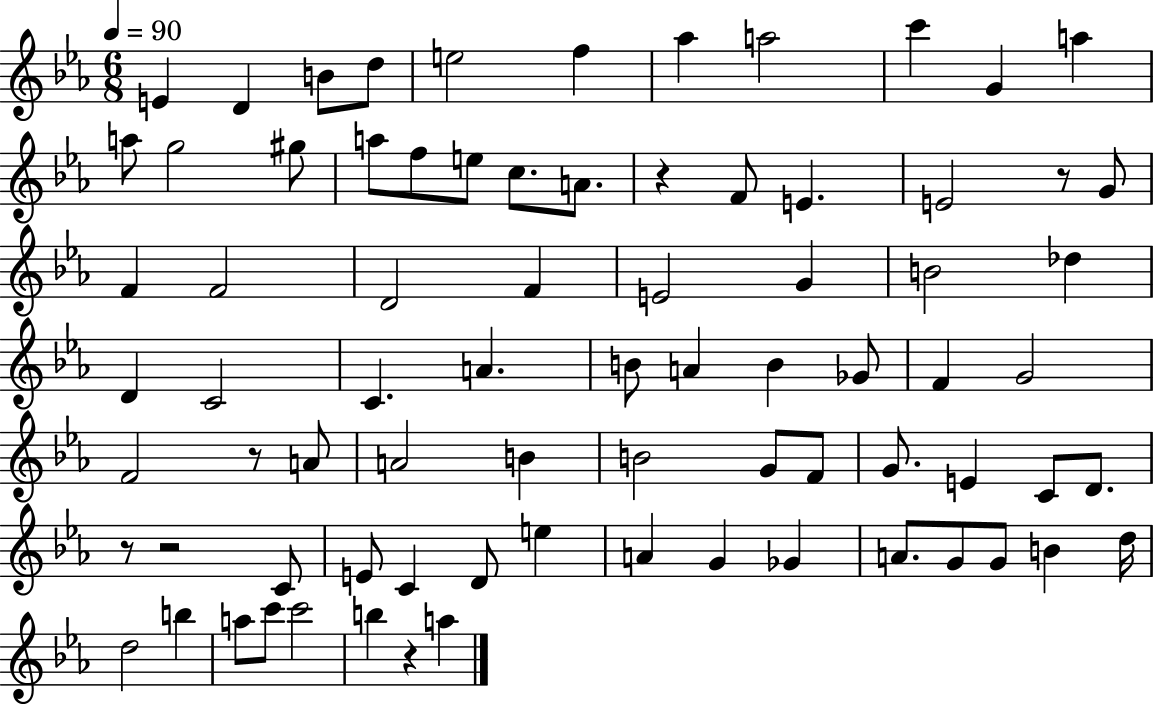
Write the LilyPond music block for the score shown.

{
  \clef treble
  \numericTimeSignature
  \time 6/8
  \key ees \major
  \tempo 4 = 90
  e'4 d'4 b'8 d''8 | e''2 f''4 | aes''4 a''2 | c'''4 g'4 a''4 | \break a''8 g''2 gis''8 | a''8 f''8 e''8 c''8. a'8. | r4 f'8 e'4. | e'2 r8 g'8 | \break f'4 f'2 | d'2 f'4 | e'2 g'4 | b'2 des''4 | \break d'4 c'2 | c'4. a'4. | b'8 a'4 b'4 ges'8 | f'4 g'2 | \break f'2 r8 a'8 | a'2 b'4 | b'2 g'8 f'8 | g'8. e'4 c'8 d'8. | \break r8 r2 c'8 | e'8 c'4 d'8 e''4 | a'4 g'4 ges'4 | a'8. g'8 g'8 b'4 d''16 | \break d''2 b''4 | a''8 c'''8 c'''2 | b''4 r4 a''4 | \bar "|."
}